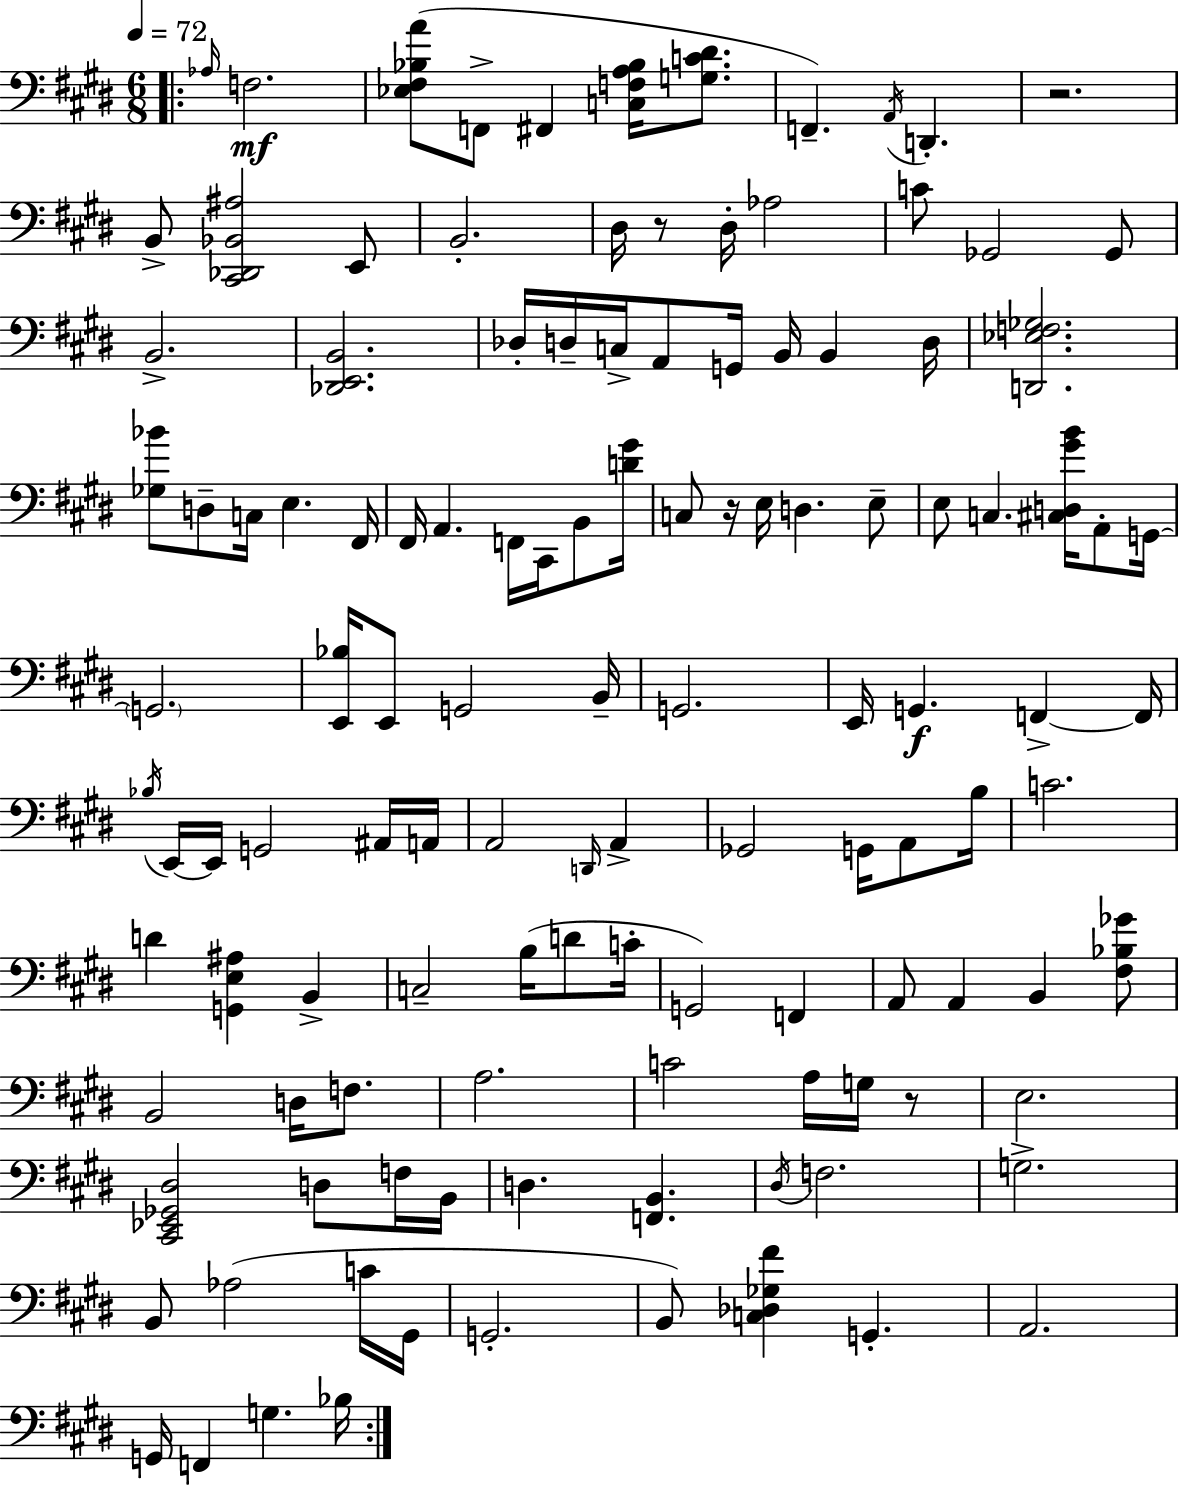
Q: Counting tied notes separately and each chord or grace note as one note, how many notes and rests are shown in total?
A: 122